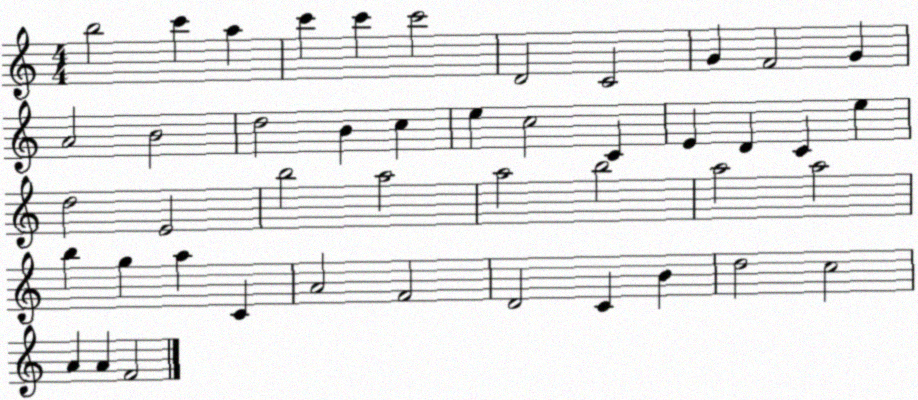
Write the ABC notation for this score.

X:1
T:
M:4/4
L:1/8
K:C
b4 c'2 a2 | c'2 c'2 c'4 | D4 C4 | G2 F4 G2 |
A4 B4 | d4 B2 c2 | e2 c4 C2 | E2 D2 C2 e2 |
d4 E4 | b4 a4 | a4 b4 | a4 a4 |
b2 g2 a2 C2 | A4 F4 | D4 C2 B2 | d4 c4 |
A2 A2 F4 |]